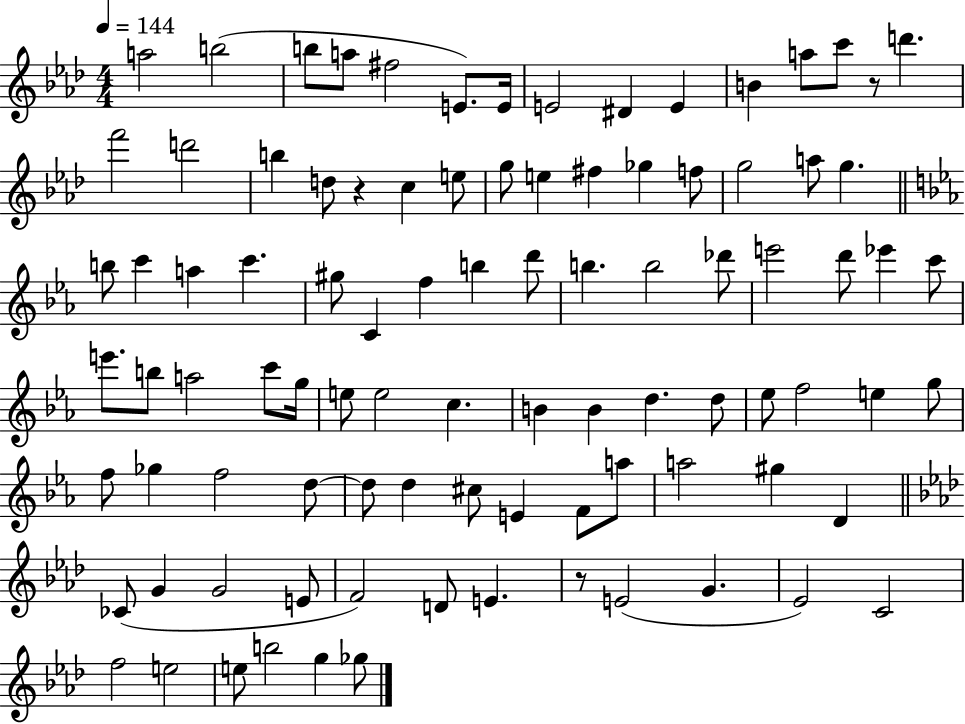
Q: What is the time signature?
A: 4/4